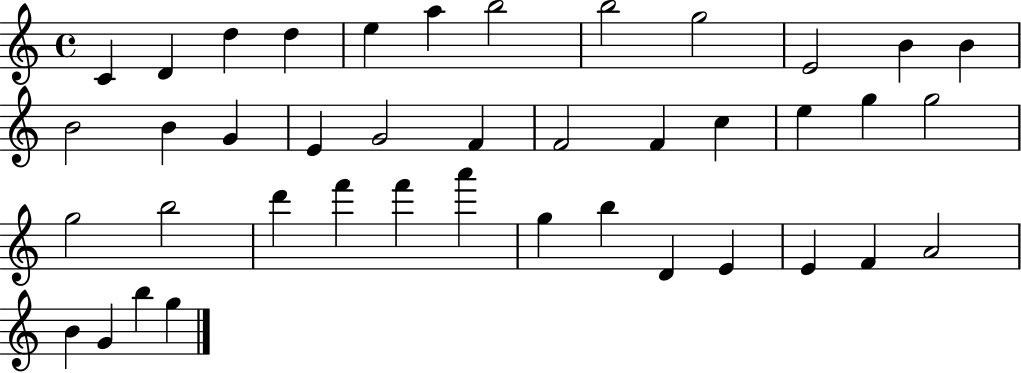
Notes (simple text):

C4/q D4/q D5/q D5/q E5/q A5/q B5/h B5/h G5/h E4/h B4/q B4/q B4/h B4/q G4/q E4/q G4/h F4/q F4/h F4/q C5/q E5/q G5/q G5/h G5/h B5/h D6/q F6/q F6/q A6/q G5/q B5/q D4/q E4/q E4/q F4/q A4/h B4/q G4/q B5/q G5/q